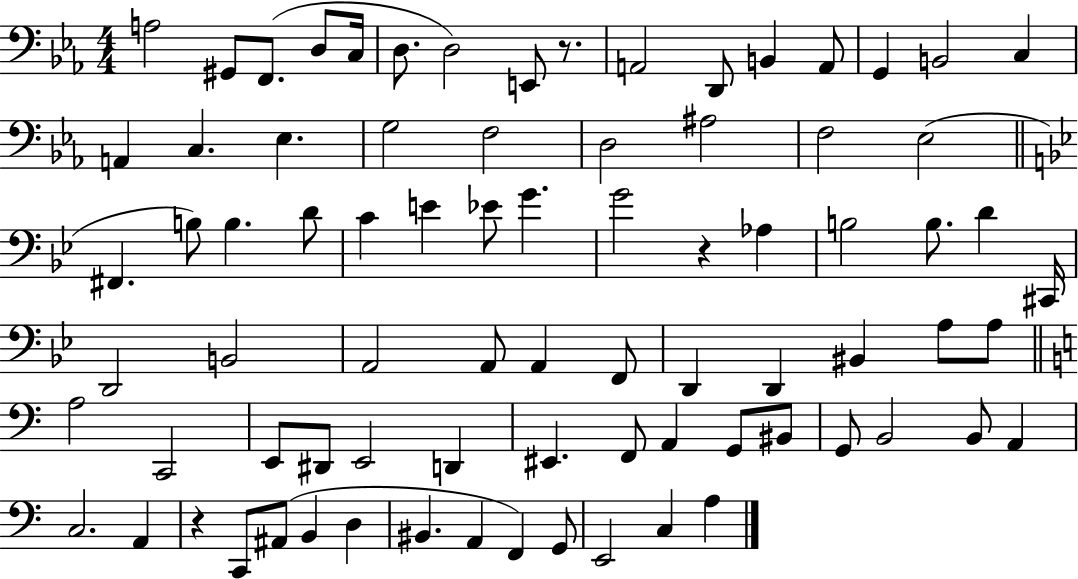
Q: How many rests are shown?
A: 3